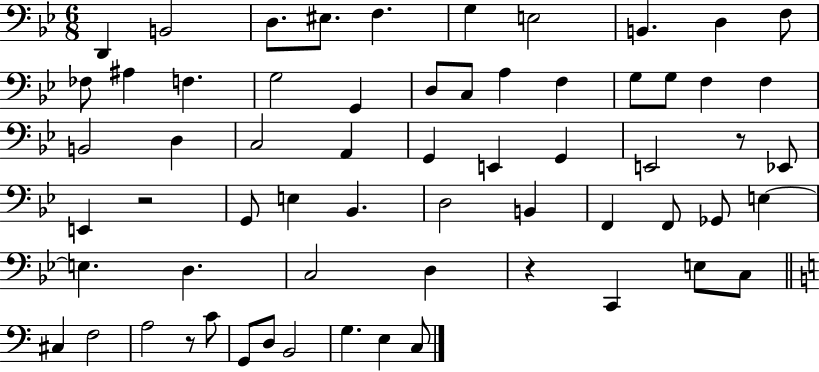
D2/q B2/h D3/e. E#3/e. F3/q. G3/q E3/h B2/q. D3/q F3/e Fb3/e A#3/q F3/q. G3/h G2/q D3/e C3/e A3/q F3/q G3/e G3/e F3/q F3/q B2/h D3/q C3/h A2/q G2/q E2/q G2/q E2/h R/e Eb2/e E2/q R/h G2/e E3/q Bb2/q. D3/h B2/q F2/q F2/e Gb2/e E3/q E3/q. D3/q. C3/h D3/q R/q C2/q E3/e C3/e C#3/q F3/h A3/h R/e C4/e G2/e D3/e B2/h G3/q. E3/q C3/e